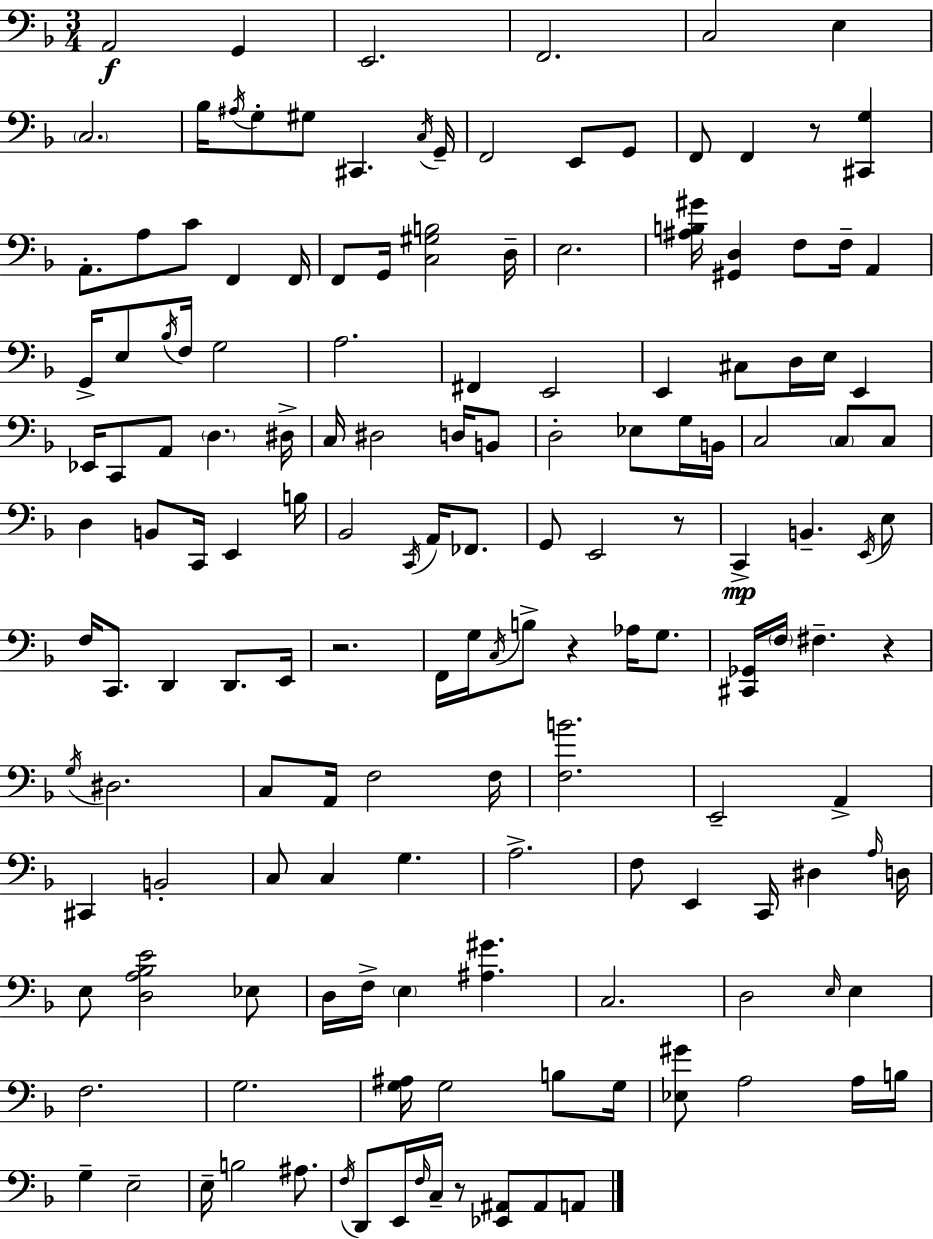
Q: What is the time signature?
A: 3/4